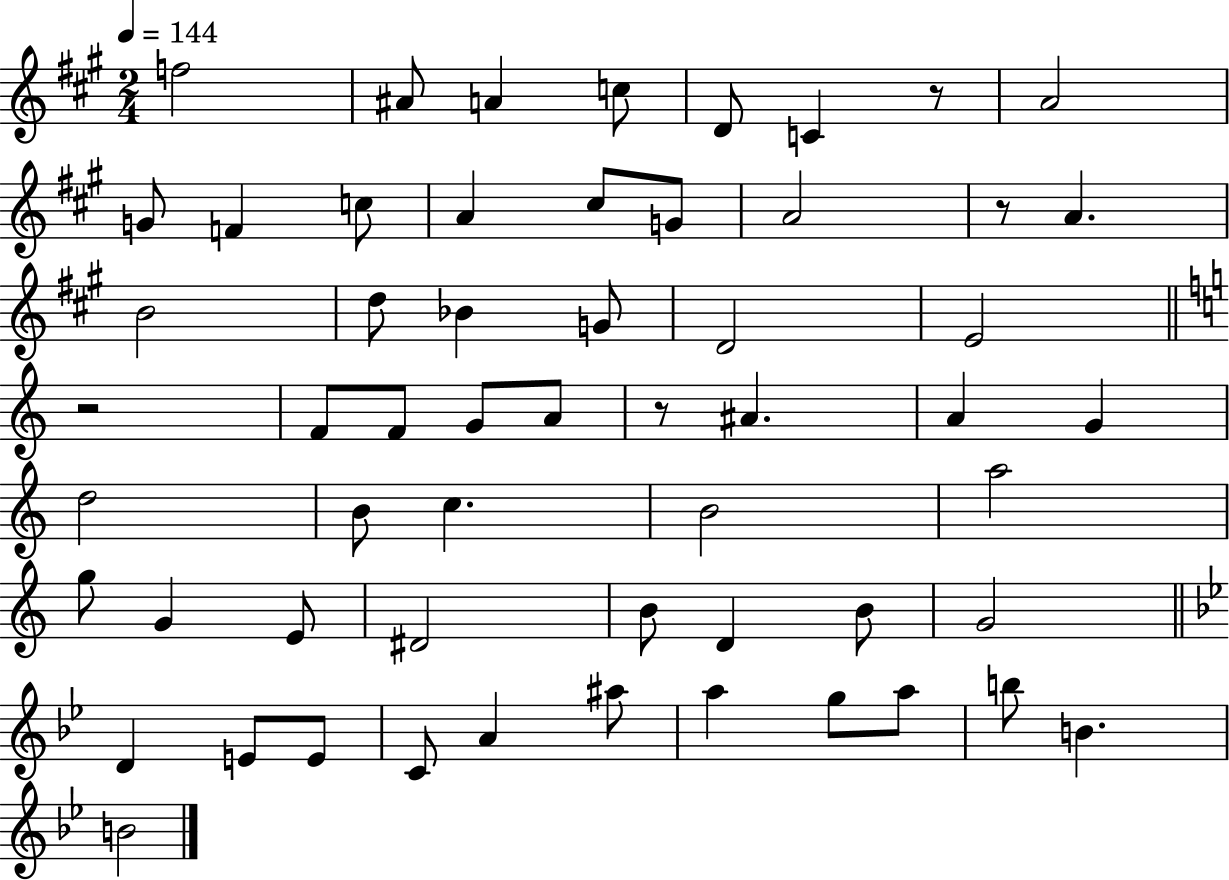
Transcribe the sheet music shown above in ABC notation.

X:1
T:
M:2/4
L:1/8
Q:1/4=144
K:A
=f4 | ^A =A2 =c | D =C2 z | A4 |
=G =F2 =c | A2 c =G | A4 | z A3 |
B4 | d _B2 =G | D4 | E4 ||
K:Am
z4 | F F G A | z ^A3 | A2 G2 |
d4 | B c3 | B4 | a4 |
g G2 E | ^D4 | B D2 B | G4 ||
K:Gm
D2 =E =E | C A2 ^a | a2 g a | =b =B3 |
=B4 |]